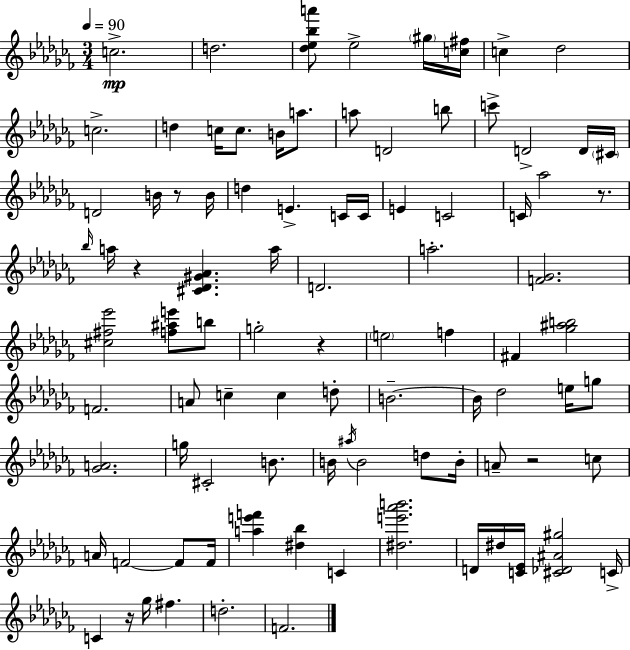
C5/h. D5/h. [Db5,Eb5,Bb5,A6]/e Eb5/h G#5/s [C5,F#5]/s C5/q Db5/h C5/h. D5/q C5/s C5/e. B4/s A5/e. A5/e D4/h B5/e C6/e D4/h D4/s C#4/s D4/h B4/s R/e B4/s D5/q E4/q. C4/s C4/s E4/q C4/h C4/s Ab5/h R/e. {Bb5/s} A5/s R/q [C#4,Db4,G#4,Ab4]/q. A5/s D4/h. A5/h. [F4,Gb4]/h. [C#5,F#5,Eb6]/h [F5,A#5,E6]/e B5/e G5/h R/q E5/h F5/q F#4/q [Gb5,A#5,B5]/h F4/h. A4/e C5/q C5/q D5/e B4/h. B4/s Db5/h E5/s G5/e [Gb4,A4]/h. G5/s C#4/h B4/e. B4/s {A#5/s} B4/h D5/e B4/s A4/e R/h C5/e A4/s F4/h F4/e F4/s [A5,E6,F6]/q [D#5,Bb5]/q C4/q [D#5,E6,Ab6,B6]/h. D4/s D#5/s [C4,Eb4]/s [C#4,Db4,A#4,G#5]/h C4/s C4/q R/s Gb5/s F#5/q. D5/h. F4/h.